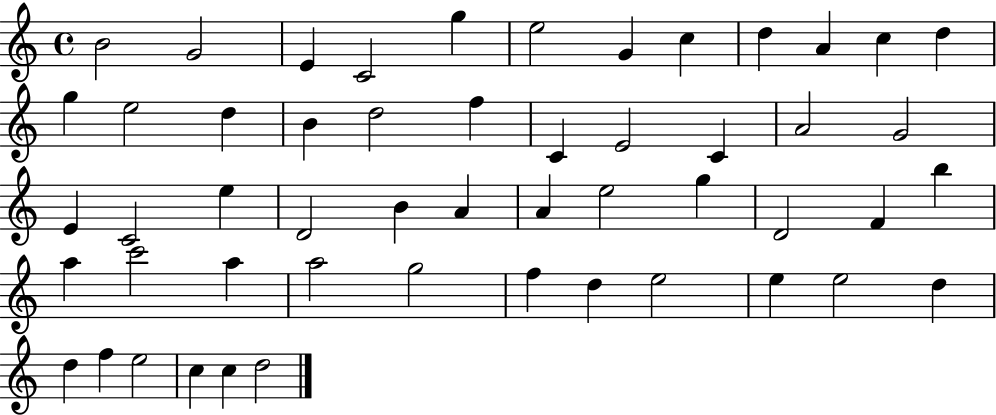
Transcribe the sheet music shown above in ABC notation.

X:1
T:
M:C
L:1/8
K:C
B4 G4 | E2 C4 g2 | e4 G2 c2 | d2 A2 c2 d2 |
g2 e4 d2 | B2 d4 f2 | C2 E4 C2 | A4 G4 |
E2 C4 e2 | D4 B2 A2 | A2 e4 g2 | D4 F2 b2 |
a2 c'4 a2 | a4 g4 | f2 d2 e4 | e2 e4 d2 |
d2 f2 e4 | c2 c2 d4 |]